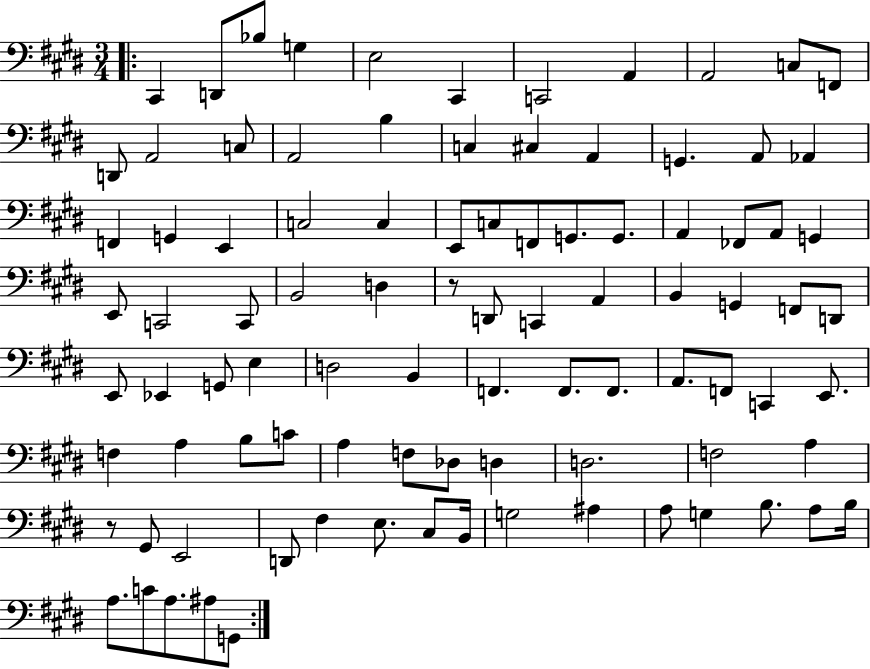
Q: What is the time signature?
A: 3/4